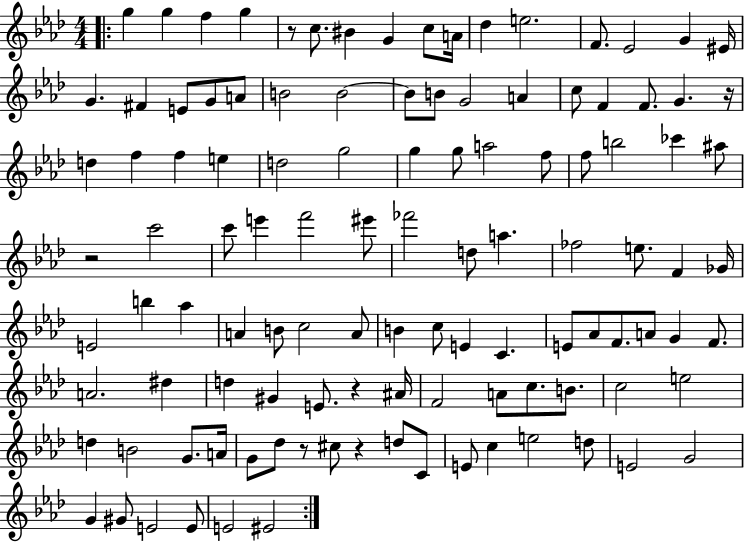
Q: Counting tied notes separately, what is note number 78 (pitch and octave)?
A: E4